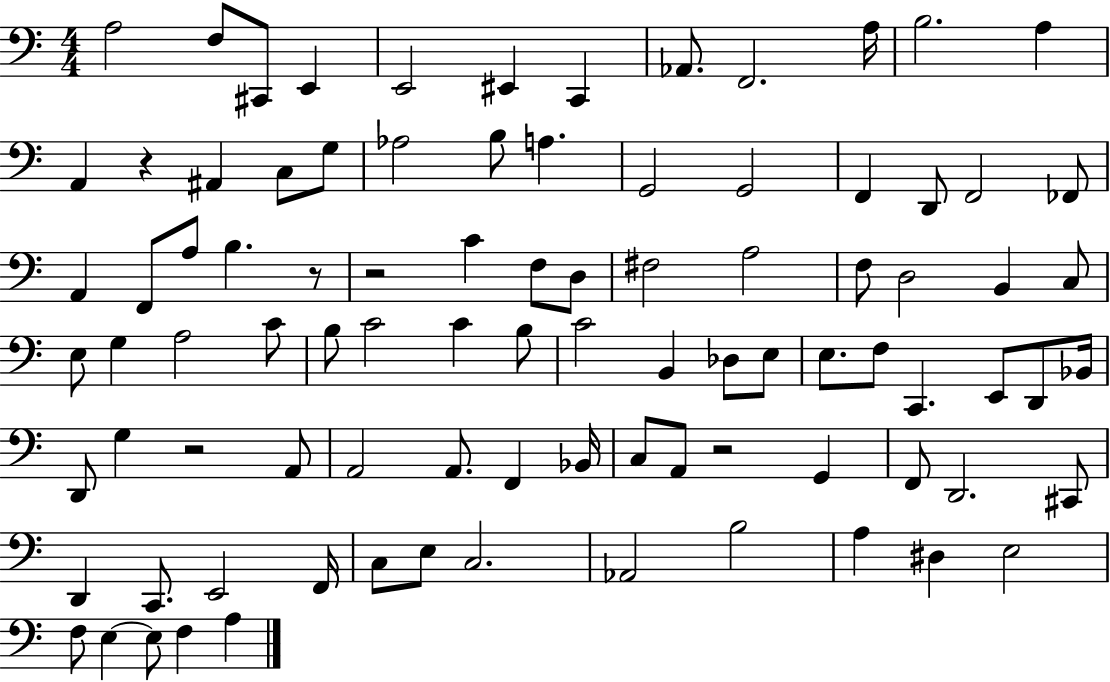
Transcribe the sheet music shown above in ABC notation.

X:1
T:
M:4/4
L:1/8
K:C clef=bass
A,4 F, ^C,, E,,2 | E,,4 ^E,,2 C,,2 | _A,,3/2 F,,6 =A,/2 | B,6 A,2 |
A,,2 z2 ^A,,2 C, G, | _A,4 B, =A,3 | G,,4 G,,4 | F,,2 D,, F,,4 _F,, |
A,,2 F,, A, B,3 z | z4 C2 F, D, | ^F,4 A,4 | F, D,4 B,,2 C, |
E, G,2 A,4 C | B, C4 C2 B, | C4 B,,2 _D, E, | E,3/2 F, C,,3 E,, D,, _B,,/2 |
D,, G,2 z4 A,, | A,,4 A,,3/2 F,,2 _B,,/2 | C, A,, z4 G,,2 | F,, D,,6 ^C,, |
D,,2 C,,3/2 E,,4 F,,/2 | C, E, C,6 | _A,,4 B,4 | A,2 ^D,2 E,4 |
F, E,2- E, F,2 A,2 |]